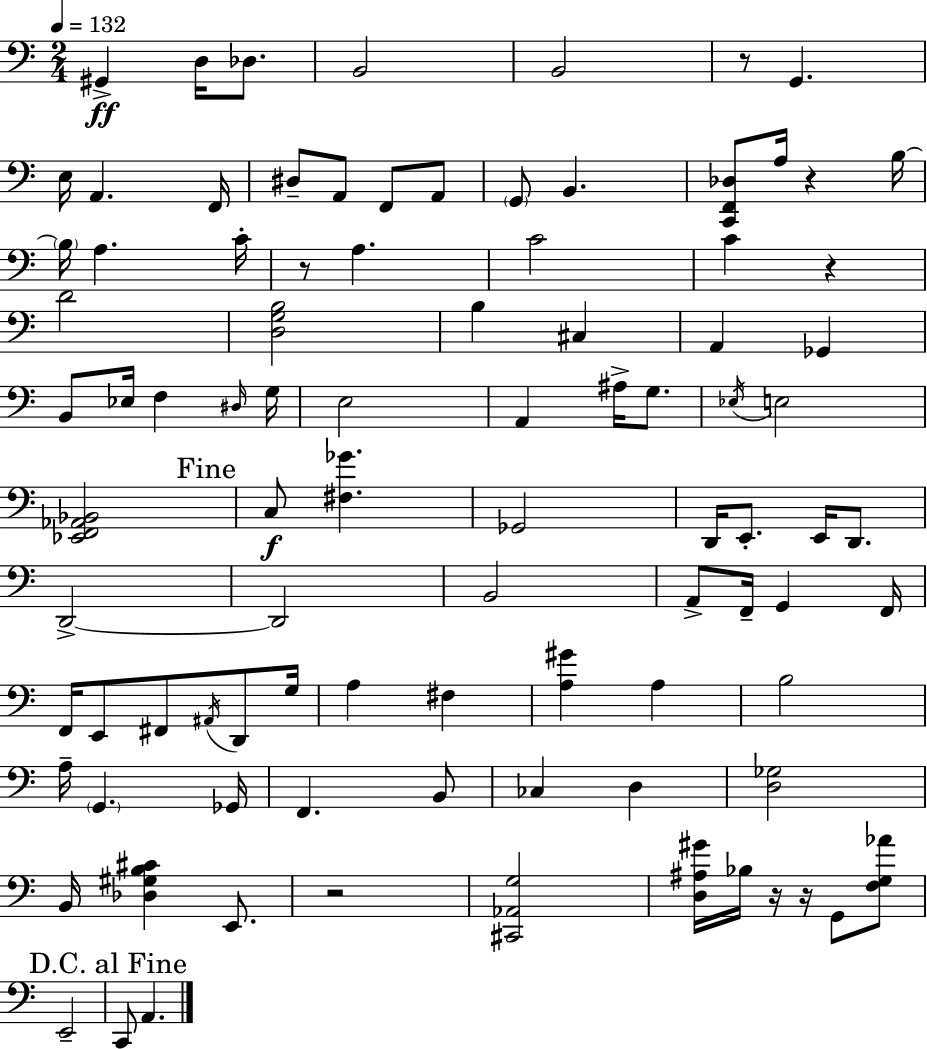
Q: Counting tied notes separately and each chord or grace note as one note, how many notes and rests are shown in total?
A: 93